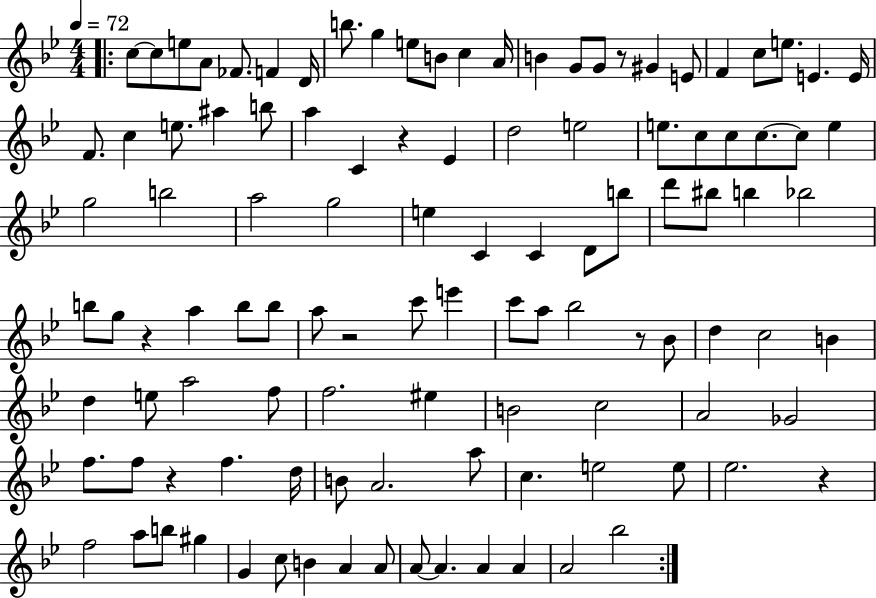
C5/e C5/e E5/e A4/e Fb4/e. F4/q D4/s B5/e. G5/q E5/e B4/e C5/q A4/s B4/q G4/e G4/e R/e G#4/q E4/e F4/q C5/e E5/e. E4/q. E4/s F4/e. C5/q E5/e. A#5/q B5/e A5/q C4/q R/q Eb4/q D5/h E5/h E5/e. C5/e C5/e C5/e. C5/e E5/q G5/h B5/h A5/h G5/h E5/q C4/q C4/q D4/e B5/e D6/e B#5/e B5/q Bb5/h B5/e G5/e R/q A5/q B5/e B5/e A5/e R/h C6/e E6/q C6/e A5/e Bb5/h R/e Bb4/e D5/q C5/h B4/q D5/q E5/e A5/h F5/e F5/h. E#5/q B4/h C5/h A4/h Gb4/h F5/e. F5/e R/q F5/q. D5/s B4/e A4/h. A5/e C5/q. E5/h E5/e Eb5/h. R/q F5/h A5/e B5/e G#5/q G4/q C5/e B4/q A4/q A4/e A4/e A4/q. A4/q A4/q A4/h Bb5/h